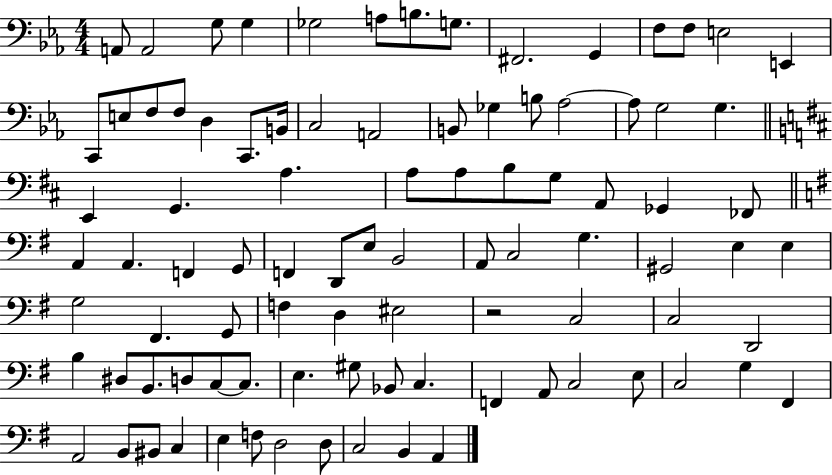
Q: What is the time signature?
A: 4/4